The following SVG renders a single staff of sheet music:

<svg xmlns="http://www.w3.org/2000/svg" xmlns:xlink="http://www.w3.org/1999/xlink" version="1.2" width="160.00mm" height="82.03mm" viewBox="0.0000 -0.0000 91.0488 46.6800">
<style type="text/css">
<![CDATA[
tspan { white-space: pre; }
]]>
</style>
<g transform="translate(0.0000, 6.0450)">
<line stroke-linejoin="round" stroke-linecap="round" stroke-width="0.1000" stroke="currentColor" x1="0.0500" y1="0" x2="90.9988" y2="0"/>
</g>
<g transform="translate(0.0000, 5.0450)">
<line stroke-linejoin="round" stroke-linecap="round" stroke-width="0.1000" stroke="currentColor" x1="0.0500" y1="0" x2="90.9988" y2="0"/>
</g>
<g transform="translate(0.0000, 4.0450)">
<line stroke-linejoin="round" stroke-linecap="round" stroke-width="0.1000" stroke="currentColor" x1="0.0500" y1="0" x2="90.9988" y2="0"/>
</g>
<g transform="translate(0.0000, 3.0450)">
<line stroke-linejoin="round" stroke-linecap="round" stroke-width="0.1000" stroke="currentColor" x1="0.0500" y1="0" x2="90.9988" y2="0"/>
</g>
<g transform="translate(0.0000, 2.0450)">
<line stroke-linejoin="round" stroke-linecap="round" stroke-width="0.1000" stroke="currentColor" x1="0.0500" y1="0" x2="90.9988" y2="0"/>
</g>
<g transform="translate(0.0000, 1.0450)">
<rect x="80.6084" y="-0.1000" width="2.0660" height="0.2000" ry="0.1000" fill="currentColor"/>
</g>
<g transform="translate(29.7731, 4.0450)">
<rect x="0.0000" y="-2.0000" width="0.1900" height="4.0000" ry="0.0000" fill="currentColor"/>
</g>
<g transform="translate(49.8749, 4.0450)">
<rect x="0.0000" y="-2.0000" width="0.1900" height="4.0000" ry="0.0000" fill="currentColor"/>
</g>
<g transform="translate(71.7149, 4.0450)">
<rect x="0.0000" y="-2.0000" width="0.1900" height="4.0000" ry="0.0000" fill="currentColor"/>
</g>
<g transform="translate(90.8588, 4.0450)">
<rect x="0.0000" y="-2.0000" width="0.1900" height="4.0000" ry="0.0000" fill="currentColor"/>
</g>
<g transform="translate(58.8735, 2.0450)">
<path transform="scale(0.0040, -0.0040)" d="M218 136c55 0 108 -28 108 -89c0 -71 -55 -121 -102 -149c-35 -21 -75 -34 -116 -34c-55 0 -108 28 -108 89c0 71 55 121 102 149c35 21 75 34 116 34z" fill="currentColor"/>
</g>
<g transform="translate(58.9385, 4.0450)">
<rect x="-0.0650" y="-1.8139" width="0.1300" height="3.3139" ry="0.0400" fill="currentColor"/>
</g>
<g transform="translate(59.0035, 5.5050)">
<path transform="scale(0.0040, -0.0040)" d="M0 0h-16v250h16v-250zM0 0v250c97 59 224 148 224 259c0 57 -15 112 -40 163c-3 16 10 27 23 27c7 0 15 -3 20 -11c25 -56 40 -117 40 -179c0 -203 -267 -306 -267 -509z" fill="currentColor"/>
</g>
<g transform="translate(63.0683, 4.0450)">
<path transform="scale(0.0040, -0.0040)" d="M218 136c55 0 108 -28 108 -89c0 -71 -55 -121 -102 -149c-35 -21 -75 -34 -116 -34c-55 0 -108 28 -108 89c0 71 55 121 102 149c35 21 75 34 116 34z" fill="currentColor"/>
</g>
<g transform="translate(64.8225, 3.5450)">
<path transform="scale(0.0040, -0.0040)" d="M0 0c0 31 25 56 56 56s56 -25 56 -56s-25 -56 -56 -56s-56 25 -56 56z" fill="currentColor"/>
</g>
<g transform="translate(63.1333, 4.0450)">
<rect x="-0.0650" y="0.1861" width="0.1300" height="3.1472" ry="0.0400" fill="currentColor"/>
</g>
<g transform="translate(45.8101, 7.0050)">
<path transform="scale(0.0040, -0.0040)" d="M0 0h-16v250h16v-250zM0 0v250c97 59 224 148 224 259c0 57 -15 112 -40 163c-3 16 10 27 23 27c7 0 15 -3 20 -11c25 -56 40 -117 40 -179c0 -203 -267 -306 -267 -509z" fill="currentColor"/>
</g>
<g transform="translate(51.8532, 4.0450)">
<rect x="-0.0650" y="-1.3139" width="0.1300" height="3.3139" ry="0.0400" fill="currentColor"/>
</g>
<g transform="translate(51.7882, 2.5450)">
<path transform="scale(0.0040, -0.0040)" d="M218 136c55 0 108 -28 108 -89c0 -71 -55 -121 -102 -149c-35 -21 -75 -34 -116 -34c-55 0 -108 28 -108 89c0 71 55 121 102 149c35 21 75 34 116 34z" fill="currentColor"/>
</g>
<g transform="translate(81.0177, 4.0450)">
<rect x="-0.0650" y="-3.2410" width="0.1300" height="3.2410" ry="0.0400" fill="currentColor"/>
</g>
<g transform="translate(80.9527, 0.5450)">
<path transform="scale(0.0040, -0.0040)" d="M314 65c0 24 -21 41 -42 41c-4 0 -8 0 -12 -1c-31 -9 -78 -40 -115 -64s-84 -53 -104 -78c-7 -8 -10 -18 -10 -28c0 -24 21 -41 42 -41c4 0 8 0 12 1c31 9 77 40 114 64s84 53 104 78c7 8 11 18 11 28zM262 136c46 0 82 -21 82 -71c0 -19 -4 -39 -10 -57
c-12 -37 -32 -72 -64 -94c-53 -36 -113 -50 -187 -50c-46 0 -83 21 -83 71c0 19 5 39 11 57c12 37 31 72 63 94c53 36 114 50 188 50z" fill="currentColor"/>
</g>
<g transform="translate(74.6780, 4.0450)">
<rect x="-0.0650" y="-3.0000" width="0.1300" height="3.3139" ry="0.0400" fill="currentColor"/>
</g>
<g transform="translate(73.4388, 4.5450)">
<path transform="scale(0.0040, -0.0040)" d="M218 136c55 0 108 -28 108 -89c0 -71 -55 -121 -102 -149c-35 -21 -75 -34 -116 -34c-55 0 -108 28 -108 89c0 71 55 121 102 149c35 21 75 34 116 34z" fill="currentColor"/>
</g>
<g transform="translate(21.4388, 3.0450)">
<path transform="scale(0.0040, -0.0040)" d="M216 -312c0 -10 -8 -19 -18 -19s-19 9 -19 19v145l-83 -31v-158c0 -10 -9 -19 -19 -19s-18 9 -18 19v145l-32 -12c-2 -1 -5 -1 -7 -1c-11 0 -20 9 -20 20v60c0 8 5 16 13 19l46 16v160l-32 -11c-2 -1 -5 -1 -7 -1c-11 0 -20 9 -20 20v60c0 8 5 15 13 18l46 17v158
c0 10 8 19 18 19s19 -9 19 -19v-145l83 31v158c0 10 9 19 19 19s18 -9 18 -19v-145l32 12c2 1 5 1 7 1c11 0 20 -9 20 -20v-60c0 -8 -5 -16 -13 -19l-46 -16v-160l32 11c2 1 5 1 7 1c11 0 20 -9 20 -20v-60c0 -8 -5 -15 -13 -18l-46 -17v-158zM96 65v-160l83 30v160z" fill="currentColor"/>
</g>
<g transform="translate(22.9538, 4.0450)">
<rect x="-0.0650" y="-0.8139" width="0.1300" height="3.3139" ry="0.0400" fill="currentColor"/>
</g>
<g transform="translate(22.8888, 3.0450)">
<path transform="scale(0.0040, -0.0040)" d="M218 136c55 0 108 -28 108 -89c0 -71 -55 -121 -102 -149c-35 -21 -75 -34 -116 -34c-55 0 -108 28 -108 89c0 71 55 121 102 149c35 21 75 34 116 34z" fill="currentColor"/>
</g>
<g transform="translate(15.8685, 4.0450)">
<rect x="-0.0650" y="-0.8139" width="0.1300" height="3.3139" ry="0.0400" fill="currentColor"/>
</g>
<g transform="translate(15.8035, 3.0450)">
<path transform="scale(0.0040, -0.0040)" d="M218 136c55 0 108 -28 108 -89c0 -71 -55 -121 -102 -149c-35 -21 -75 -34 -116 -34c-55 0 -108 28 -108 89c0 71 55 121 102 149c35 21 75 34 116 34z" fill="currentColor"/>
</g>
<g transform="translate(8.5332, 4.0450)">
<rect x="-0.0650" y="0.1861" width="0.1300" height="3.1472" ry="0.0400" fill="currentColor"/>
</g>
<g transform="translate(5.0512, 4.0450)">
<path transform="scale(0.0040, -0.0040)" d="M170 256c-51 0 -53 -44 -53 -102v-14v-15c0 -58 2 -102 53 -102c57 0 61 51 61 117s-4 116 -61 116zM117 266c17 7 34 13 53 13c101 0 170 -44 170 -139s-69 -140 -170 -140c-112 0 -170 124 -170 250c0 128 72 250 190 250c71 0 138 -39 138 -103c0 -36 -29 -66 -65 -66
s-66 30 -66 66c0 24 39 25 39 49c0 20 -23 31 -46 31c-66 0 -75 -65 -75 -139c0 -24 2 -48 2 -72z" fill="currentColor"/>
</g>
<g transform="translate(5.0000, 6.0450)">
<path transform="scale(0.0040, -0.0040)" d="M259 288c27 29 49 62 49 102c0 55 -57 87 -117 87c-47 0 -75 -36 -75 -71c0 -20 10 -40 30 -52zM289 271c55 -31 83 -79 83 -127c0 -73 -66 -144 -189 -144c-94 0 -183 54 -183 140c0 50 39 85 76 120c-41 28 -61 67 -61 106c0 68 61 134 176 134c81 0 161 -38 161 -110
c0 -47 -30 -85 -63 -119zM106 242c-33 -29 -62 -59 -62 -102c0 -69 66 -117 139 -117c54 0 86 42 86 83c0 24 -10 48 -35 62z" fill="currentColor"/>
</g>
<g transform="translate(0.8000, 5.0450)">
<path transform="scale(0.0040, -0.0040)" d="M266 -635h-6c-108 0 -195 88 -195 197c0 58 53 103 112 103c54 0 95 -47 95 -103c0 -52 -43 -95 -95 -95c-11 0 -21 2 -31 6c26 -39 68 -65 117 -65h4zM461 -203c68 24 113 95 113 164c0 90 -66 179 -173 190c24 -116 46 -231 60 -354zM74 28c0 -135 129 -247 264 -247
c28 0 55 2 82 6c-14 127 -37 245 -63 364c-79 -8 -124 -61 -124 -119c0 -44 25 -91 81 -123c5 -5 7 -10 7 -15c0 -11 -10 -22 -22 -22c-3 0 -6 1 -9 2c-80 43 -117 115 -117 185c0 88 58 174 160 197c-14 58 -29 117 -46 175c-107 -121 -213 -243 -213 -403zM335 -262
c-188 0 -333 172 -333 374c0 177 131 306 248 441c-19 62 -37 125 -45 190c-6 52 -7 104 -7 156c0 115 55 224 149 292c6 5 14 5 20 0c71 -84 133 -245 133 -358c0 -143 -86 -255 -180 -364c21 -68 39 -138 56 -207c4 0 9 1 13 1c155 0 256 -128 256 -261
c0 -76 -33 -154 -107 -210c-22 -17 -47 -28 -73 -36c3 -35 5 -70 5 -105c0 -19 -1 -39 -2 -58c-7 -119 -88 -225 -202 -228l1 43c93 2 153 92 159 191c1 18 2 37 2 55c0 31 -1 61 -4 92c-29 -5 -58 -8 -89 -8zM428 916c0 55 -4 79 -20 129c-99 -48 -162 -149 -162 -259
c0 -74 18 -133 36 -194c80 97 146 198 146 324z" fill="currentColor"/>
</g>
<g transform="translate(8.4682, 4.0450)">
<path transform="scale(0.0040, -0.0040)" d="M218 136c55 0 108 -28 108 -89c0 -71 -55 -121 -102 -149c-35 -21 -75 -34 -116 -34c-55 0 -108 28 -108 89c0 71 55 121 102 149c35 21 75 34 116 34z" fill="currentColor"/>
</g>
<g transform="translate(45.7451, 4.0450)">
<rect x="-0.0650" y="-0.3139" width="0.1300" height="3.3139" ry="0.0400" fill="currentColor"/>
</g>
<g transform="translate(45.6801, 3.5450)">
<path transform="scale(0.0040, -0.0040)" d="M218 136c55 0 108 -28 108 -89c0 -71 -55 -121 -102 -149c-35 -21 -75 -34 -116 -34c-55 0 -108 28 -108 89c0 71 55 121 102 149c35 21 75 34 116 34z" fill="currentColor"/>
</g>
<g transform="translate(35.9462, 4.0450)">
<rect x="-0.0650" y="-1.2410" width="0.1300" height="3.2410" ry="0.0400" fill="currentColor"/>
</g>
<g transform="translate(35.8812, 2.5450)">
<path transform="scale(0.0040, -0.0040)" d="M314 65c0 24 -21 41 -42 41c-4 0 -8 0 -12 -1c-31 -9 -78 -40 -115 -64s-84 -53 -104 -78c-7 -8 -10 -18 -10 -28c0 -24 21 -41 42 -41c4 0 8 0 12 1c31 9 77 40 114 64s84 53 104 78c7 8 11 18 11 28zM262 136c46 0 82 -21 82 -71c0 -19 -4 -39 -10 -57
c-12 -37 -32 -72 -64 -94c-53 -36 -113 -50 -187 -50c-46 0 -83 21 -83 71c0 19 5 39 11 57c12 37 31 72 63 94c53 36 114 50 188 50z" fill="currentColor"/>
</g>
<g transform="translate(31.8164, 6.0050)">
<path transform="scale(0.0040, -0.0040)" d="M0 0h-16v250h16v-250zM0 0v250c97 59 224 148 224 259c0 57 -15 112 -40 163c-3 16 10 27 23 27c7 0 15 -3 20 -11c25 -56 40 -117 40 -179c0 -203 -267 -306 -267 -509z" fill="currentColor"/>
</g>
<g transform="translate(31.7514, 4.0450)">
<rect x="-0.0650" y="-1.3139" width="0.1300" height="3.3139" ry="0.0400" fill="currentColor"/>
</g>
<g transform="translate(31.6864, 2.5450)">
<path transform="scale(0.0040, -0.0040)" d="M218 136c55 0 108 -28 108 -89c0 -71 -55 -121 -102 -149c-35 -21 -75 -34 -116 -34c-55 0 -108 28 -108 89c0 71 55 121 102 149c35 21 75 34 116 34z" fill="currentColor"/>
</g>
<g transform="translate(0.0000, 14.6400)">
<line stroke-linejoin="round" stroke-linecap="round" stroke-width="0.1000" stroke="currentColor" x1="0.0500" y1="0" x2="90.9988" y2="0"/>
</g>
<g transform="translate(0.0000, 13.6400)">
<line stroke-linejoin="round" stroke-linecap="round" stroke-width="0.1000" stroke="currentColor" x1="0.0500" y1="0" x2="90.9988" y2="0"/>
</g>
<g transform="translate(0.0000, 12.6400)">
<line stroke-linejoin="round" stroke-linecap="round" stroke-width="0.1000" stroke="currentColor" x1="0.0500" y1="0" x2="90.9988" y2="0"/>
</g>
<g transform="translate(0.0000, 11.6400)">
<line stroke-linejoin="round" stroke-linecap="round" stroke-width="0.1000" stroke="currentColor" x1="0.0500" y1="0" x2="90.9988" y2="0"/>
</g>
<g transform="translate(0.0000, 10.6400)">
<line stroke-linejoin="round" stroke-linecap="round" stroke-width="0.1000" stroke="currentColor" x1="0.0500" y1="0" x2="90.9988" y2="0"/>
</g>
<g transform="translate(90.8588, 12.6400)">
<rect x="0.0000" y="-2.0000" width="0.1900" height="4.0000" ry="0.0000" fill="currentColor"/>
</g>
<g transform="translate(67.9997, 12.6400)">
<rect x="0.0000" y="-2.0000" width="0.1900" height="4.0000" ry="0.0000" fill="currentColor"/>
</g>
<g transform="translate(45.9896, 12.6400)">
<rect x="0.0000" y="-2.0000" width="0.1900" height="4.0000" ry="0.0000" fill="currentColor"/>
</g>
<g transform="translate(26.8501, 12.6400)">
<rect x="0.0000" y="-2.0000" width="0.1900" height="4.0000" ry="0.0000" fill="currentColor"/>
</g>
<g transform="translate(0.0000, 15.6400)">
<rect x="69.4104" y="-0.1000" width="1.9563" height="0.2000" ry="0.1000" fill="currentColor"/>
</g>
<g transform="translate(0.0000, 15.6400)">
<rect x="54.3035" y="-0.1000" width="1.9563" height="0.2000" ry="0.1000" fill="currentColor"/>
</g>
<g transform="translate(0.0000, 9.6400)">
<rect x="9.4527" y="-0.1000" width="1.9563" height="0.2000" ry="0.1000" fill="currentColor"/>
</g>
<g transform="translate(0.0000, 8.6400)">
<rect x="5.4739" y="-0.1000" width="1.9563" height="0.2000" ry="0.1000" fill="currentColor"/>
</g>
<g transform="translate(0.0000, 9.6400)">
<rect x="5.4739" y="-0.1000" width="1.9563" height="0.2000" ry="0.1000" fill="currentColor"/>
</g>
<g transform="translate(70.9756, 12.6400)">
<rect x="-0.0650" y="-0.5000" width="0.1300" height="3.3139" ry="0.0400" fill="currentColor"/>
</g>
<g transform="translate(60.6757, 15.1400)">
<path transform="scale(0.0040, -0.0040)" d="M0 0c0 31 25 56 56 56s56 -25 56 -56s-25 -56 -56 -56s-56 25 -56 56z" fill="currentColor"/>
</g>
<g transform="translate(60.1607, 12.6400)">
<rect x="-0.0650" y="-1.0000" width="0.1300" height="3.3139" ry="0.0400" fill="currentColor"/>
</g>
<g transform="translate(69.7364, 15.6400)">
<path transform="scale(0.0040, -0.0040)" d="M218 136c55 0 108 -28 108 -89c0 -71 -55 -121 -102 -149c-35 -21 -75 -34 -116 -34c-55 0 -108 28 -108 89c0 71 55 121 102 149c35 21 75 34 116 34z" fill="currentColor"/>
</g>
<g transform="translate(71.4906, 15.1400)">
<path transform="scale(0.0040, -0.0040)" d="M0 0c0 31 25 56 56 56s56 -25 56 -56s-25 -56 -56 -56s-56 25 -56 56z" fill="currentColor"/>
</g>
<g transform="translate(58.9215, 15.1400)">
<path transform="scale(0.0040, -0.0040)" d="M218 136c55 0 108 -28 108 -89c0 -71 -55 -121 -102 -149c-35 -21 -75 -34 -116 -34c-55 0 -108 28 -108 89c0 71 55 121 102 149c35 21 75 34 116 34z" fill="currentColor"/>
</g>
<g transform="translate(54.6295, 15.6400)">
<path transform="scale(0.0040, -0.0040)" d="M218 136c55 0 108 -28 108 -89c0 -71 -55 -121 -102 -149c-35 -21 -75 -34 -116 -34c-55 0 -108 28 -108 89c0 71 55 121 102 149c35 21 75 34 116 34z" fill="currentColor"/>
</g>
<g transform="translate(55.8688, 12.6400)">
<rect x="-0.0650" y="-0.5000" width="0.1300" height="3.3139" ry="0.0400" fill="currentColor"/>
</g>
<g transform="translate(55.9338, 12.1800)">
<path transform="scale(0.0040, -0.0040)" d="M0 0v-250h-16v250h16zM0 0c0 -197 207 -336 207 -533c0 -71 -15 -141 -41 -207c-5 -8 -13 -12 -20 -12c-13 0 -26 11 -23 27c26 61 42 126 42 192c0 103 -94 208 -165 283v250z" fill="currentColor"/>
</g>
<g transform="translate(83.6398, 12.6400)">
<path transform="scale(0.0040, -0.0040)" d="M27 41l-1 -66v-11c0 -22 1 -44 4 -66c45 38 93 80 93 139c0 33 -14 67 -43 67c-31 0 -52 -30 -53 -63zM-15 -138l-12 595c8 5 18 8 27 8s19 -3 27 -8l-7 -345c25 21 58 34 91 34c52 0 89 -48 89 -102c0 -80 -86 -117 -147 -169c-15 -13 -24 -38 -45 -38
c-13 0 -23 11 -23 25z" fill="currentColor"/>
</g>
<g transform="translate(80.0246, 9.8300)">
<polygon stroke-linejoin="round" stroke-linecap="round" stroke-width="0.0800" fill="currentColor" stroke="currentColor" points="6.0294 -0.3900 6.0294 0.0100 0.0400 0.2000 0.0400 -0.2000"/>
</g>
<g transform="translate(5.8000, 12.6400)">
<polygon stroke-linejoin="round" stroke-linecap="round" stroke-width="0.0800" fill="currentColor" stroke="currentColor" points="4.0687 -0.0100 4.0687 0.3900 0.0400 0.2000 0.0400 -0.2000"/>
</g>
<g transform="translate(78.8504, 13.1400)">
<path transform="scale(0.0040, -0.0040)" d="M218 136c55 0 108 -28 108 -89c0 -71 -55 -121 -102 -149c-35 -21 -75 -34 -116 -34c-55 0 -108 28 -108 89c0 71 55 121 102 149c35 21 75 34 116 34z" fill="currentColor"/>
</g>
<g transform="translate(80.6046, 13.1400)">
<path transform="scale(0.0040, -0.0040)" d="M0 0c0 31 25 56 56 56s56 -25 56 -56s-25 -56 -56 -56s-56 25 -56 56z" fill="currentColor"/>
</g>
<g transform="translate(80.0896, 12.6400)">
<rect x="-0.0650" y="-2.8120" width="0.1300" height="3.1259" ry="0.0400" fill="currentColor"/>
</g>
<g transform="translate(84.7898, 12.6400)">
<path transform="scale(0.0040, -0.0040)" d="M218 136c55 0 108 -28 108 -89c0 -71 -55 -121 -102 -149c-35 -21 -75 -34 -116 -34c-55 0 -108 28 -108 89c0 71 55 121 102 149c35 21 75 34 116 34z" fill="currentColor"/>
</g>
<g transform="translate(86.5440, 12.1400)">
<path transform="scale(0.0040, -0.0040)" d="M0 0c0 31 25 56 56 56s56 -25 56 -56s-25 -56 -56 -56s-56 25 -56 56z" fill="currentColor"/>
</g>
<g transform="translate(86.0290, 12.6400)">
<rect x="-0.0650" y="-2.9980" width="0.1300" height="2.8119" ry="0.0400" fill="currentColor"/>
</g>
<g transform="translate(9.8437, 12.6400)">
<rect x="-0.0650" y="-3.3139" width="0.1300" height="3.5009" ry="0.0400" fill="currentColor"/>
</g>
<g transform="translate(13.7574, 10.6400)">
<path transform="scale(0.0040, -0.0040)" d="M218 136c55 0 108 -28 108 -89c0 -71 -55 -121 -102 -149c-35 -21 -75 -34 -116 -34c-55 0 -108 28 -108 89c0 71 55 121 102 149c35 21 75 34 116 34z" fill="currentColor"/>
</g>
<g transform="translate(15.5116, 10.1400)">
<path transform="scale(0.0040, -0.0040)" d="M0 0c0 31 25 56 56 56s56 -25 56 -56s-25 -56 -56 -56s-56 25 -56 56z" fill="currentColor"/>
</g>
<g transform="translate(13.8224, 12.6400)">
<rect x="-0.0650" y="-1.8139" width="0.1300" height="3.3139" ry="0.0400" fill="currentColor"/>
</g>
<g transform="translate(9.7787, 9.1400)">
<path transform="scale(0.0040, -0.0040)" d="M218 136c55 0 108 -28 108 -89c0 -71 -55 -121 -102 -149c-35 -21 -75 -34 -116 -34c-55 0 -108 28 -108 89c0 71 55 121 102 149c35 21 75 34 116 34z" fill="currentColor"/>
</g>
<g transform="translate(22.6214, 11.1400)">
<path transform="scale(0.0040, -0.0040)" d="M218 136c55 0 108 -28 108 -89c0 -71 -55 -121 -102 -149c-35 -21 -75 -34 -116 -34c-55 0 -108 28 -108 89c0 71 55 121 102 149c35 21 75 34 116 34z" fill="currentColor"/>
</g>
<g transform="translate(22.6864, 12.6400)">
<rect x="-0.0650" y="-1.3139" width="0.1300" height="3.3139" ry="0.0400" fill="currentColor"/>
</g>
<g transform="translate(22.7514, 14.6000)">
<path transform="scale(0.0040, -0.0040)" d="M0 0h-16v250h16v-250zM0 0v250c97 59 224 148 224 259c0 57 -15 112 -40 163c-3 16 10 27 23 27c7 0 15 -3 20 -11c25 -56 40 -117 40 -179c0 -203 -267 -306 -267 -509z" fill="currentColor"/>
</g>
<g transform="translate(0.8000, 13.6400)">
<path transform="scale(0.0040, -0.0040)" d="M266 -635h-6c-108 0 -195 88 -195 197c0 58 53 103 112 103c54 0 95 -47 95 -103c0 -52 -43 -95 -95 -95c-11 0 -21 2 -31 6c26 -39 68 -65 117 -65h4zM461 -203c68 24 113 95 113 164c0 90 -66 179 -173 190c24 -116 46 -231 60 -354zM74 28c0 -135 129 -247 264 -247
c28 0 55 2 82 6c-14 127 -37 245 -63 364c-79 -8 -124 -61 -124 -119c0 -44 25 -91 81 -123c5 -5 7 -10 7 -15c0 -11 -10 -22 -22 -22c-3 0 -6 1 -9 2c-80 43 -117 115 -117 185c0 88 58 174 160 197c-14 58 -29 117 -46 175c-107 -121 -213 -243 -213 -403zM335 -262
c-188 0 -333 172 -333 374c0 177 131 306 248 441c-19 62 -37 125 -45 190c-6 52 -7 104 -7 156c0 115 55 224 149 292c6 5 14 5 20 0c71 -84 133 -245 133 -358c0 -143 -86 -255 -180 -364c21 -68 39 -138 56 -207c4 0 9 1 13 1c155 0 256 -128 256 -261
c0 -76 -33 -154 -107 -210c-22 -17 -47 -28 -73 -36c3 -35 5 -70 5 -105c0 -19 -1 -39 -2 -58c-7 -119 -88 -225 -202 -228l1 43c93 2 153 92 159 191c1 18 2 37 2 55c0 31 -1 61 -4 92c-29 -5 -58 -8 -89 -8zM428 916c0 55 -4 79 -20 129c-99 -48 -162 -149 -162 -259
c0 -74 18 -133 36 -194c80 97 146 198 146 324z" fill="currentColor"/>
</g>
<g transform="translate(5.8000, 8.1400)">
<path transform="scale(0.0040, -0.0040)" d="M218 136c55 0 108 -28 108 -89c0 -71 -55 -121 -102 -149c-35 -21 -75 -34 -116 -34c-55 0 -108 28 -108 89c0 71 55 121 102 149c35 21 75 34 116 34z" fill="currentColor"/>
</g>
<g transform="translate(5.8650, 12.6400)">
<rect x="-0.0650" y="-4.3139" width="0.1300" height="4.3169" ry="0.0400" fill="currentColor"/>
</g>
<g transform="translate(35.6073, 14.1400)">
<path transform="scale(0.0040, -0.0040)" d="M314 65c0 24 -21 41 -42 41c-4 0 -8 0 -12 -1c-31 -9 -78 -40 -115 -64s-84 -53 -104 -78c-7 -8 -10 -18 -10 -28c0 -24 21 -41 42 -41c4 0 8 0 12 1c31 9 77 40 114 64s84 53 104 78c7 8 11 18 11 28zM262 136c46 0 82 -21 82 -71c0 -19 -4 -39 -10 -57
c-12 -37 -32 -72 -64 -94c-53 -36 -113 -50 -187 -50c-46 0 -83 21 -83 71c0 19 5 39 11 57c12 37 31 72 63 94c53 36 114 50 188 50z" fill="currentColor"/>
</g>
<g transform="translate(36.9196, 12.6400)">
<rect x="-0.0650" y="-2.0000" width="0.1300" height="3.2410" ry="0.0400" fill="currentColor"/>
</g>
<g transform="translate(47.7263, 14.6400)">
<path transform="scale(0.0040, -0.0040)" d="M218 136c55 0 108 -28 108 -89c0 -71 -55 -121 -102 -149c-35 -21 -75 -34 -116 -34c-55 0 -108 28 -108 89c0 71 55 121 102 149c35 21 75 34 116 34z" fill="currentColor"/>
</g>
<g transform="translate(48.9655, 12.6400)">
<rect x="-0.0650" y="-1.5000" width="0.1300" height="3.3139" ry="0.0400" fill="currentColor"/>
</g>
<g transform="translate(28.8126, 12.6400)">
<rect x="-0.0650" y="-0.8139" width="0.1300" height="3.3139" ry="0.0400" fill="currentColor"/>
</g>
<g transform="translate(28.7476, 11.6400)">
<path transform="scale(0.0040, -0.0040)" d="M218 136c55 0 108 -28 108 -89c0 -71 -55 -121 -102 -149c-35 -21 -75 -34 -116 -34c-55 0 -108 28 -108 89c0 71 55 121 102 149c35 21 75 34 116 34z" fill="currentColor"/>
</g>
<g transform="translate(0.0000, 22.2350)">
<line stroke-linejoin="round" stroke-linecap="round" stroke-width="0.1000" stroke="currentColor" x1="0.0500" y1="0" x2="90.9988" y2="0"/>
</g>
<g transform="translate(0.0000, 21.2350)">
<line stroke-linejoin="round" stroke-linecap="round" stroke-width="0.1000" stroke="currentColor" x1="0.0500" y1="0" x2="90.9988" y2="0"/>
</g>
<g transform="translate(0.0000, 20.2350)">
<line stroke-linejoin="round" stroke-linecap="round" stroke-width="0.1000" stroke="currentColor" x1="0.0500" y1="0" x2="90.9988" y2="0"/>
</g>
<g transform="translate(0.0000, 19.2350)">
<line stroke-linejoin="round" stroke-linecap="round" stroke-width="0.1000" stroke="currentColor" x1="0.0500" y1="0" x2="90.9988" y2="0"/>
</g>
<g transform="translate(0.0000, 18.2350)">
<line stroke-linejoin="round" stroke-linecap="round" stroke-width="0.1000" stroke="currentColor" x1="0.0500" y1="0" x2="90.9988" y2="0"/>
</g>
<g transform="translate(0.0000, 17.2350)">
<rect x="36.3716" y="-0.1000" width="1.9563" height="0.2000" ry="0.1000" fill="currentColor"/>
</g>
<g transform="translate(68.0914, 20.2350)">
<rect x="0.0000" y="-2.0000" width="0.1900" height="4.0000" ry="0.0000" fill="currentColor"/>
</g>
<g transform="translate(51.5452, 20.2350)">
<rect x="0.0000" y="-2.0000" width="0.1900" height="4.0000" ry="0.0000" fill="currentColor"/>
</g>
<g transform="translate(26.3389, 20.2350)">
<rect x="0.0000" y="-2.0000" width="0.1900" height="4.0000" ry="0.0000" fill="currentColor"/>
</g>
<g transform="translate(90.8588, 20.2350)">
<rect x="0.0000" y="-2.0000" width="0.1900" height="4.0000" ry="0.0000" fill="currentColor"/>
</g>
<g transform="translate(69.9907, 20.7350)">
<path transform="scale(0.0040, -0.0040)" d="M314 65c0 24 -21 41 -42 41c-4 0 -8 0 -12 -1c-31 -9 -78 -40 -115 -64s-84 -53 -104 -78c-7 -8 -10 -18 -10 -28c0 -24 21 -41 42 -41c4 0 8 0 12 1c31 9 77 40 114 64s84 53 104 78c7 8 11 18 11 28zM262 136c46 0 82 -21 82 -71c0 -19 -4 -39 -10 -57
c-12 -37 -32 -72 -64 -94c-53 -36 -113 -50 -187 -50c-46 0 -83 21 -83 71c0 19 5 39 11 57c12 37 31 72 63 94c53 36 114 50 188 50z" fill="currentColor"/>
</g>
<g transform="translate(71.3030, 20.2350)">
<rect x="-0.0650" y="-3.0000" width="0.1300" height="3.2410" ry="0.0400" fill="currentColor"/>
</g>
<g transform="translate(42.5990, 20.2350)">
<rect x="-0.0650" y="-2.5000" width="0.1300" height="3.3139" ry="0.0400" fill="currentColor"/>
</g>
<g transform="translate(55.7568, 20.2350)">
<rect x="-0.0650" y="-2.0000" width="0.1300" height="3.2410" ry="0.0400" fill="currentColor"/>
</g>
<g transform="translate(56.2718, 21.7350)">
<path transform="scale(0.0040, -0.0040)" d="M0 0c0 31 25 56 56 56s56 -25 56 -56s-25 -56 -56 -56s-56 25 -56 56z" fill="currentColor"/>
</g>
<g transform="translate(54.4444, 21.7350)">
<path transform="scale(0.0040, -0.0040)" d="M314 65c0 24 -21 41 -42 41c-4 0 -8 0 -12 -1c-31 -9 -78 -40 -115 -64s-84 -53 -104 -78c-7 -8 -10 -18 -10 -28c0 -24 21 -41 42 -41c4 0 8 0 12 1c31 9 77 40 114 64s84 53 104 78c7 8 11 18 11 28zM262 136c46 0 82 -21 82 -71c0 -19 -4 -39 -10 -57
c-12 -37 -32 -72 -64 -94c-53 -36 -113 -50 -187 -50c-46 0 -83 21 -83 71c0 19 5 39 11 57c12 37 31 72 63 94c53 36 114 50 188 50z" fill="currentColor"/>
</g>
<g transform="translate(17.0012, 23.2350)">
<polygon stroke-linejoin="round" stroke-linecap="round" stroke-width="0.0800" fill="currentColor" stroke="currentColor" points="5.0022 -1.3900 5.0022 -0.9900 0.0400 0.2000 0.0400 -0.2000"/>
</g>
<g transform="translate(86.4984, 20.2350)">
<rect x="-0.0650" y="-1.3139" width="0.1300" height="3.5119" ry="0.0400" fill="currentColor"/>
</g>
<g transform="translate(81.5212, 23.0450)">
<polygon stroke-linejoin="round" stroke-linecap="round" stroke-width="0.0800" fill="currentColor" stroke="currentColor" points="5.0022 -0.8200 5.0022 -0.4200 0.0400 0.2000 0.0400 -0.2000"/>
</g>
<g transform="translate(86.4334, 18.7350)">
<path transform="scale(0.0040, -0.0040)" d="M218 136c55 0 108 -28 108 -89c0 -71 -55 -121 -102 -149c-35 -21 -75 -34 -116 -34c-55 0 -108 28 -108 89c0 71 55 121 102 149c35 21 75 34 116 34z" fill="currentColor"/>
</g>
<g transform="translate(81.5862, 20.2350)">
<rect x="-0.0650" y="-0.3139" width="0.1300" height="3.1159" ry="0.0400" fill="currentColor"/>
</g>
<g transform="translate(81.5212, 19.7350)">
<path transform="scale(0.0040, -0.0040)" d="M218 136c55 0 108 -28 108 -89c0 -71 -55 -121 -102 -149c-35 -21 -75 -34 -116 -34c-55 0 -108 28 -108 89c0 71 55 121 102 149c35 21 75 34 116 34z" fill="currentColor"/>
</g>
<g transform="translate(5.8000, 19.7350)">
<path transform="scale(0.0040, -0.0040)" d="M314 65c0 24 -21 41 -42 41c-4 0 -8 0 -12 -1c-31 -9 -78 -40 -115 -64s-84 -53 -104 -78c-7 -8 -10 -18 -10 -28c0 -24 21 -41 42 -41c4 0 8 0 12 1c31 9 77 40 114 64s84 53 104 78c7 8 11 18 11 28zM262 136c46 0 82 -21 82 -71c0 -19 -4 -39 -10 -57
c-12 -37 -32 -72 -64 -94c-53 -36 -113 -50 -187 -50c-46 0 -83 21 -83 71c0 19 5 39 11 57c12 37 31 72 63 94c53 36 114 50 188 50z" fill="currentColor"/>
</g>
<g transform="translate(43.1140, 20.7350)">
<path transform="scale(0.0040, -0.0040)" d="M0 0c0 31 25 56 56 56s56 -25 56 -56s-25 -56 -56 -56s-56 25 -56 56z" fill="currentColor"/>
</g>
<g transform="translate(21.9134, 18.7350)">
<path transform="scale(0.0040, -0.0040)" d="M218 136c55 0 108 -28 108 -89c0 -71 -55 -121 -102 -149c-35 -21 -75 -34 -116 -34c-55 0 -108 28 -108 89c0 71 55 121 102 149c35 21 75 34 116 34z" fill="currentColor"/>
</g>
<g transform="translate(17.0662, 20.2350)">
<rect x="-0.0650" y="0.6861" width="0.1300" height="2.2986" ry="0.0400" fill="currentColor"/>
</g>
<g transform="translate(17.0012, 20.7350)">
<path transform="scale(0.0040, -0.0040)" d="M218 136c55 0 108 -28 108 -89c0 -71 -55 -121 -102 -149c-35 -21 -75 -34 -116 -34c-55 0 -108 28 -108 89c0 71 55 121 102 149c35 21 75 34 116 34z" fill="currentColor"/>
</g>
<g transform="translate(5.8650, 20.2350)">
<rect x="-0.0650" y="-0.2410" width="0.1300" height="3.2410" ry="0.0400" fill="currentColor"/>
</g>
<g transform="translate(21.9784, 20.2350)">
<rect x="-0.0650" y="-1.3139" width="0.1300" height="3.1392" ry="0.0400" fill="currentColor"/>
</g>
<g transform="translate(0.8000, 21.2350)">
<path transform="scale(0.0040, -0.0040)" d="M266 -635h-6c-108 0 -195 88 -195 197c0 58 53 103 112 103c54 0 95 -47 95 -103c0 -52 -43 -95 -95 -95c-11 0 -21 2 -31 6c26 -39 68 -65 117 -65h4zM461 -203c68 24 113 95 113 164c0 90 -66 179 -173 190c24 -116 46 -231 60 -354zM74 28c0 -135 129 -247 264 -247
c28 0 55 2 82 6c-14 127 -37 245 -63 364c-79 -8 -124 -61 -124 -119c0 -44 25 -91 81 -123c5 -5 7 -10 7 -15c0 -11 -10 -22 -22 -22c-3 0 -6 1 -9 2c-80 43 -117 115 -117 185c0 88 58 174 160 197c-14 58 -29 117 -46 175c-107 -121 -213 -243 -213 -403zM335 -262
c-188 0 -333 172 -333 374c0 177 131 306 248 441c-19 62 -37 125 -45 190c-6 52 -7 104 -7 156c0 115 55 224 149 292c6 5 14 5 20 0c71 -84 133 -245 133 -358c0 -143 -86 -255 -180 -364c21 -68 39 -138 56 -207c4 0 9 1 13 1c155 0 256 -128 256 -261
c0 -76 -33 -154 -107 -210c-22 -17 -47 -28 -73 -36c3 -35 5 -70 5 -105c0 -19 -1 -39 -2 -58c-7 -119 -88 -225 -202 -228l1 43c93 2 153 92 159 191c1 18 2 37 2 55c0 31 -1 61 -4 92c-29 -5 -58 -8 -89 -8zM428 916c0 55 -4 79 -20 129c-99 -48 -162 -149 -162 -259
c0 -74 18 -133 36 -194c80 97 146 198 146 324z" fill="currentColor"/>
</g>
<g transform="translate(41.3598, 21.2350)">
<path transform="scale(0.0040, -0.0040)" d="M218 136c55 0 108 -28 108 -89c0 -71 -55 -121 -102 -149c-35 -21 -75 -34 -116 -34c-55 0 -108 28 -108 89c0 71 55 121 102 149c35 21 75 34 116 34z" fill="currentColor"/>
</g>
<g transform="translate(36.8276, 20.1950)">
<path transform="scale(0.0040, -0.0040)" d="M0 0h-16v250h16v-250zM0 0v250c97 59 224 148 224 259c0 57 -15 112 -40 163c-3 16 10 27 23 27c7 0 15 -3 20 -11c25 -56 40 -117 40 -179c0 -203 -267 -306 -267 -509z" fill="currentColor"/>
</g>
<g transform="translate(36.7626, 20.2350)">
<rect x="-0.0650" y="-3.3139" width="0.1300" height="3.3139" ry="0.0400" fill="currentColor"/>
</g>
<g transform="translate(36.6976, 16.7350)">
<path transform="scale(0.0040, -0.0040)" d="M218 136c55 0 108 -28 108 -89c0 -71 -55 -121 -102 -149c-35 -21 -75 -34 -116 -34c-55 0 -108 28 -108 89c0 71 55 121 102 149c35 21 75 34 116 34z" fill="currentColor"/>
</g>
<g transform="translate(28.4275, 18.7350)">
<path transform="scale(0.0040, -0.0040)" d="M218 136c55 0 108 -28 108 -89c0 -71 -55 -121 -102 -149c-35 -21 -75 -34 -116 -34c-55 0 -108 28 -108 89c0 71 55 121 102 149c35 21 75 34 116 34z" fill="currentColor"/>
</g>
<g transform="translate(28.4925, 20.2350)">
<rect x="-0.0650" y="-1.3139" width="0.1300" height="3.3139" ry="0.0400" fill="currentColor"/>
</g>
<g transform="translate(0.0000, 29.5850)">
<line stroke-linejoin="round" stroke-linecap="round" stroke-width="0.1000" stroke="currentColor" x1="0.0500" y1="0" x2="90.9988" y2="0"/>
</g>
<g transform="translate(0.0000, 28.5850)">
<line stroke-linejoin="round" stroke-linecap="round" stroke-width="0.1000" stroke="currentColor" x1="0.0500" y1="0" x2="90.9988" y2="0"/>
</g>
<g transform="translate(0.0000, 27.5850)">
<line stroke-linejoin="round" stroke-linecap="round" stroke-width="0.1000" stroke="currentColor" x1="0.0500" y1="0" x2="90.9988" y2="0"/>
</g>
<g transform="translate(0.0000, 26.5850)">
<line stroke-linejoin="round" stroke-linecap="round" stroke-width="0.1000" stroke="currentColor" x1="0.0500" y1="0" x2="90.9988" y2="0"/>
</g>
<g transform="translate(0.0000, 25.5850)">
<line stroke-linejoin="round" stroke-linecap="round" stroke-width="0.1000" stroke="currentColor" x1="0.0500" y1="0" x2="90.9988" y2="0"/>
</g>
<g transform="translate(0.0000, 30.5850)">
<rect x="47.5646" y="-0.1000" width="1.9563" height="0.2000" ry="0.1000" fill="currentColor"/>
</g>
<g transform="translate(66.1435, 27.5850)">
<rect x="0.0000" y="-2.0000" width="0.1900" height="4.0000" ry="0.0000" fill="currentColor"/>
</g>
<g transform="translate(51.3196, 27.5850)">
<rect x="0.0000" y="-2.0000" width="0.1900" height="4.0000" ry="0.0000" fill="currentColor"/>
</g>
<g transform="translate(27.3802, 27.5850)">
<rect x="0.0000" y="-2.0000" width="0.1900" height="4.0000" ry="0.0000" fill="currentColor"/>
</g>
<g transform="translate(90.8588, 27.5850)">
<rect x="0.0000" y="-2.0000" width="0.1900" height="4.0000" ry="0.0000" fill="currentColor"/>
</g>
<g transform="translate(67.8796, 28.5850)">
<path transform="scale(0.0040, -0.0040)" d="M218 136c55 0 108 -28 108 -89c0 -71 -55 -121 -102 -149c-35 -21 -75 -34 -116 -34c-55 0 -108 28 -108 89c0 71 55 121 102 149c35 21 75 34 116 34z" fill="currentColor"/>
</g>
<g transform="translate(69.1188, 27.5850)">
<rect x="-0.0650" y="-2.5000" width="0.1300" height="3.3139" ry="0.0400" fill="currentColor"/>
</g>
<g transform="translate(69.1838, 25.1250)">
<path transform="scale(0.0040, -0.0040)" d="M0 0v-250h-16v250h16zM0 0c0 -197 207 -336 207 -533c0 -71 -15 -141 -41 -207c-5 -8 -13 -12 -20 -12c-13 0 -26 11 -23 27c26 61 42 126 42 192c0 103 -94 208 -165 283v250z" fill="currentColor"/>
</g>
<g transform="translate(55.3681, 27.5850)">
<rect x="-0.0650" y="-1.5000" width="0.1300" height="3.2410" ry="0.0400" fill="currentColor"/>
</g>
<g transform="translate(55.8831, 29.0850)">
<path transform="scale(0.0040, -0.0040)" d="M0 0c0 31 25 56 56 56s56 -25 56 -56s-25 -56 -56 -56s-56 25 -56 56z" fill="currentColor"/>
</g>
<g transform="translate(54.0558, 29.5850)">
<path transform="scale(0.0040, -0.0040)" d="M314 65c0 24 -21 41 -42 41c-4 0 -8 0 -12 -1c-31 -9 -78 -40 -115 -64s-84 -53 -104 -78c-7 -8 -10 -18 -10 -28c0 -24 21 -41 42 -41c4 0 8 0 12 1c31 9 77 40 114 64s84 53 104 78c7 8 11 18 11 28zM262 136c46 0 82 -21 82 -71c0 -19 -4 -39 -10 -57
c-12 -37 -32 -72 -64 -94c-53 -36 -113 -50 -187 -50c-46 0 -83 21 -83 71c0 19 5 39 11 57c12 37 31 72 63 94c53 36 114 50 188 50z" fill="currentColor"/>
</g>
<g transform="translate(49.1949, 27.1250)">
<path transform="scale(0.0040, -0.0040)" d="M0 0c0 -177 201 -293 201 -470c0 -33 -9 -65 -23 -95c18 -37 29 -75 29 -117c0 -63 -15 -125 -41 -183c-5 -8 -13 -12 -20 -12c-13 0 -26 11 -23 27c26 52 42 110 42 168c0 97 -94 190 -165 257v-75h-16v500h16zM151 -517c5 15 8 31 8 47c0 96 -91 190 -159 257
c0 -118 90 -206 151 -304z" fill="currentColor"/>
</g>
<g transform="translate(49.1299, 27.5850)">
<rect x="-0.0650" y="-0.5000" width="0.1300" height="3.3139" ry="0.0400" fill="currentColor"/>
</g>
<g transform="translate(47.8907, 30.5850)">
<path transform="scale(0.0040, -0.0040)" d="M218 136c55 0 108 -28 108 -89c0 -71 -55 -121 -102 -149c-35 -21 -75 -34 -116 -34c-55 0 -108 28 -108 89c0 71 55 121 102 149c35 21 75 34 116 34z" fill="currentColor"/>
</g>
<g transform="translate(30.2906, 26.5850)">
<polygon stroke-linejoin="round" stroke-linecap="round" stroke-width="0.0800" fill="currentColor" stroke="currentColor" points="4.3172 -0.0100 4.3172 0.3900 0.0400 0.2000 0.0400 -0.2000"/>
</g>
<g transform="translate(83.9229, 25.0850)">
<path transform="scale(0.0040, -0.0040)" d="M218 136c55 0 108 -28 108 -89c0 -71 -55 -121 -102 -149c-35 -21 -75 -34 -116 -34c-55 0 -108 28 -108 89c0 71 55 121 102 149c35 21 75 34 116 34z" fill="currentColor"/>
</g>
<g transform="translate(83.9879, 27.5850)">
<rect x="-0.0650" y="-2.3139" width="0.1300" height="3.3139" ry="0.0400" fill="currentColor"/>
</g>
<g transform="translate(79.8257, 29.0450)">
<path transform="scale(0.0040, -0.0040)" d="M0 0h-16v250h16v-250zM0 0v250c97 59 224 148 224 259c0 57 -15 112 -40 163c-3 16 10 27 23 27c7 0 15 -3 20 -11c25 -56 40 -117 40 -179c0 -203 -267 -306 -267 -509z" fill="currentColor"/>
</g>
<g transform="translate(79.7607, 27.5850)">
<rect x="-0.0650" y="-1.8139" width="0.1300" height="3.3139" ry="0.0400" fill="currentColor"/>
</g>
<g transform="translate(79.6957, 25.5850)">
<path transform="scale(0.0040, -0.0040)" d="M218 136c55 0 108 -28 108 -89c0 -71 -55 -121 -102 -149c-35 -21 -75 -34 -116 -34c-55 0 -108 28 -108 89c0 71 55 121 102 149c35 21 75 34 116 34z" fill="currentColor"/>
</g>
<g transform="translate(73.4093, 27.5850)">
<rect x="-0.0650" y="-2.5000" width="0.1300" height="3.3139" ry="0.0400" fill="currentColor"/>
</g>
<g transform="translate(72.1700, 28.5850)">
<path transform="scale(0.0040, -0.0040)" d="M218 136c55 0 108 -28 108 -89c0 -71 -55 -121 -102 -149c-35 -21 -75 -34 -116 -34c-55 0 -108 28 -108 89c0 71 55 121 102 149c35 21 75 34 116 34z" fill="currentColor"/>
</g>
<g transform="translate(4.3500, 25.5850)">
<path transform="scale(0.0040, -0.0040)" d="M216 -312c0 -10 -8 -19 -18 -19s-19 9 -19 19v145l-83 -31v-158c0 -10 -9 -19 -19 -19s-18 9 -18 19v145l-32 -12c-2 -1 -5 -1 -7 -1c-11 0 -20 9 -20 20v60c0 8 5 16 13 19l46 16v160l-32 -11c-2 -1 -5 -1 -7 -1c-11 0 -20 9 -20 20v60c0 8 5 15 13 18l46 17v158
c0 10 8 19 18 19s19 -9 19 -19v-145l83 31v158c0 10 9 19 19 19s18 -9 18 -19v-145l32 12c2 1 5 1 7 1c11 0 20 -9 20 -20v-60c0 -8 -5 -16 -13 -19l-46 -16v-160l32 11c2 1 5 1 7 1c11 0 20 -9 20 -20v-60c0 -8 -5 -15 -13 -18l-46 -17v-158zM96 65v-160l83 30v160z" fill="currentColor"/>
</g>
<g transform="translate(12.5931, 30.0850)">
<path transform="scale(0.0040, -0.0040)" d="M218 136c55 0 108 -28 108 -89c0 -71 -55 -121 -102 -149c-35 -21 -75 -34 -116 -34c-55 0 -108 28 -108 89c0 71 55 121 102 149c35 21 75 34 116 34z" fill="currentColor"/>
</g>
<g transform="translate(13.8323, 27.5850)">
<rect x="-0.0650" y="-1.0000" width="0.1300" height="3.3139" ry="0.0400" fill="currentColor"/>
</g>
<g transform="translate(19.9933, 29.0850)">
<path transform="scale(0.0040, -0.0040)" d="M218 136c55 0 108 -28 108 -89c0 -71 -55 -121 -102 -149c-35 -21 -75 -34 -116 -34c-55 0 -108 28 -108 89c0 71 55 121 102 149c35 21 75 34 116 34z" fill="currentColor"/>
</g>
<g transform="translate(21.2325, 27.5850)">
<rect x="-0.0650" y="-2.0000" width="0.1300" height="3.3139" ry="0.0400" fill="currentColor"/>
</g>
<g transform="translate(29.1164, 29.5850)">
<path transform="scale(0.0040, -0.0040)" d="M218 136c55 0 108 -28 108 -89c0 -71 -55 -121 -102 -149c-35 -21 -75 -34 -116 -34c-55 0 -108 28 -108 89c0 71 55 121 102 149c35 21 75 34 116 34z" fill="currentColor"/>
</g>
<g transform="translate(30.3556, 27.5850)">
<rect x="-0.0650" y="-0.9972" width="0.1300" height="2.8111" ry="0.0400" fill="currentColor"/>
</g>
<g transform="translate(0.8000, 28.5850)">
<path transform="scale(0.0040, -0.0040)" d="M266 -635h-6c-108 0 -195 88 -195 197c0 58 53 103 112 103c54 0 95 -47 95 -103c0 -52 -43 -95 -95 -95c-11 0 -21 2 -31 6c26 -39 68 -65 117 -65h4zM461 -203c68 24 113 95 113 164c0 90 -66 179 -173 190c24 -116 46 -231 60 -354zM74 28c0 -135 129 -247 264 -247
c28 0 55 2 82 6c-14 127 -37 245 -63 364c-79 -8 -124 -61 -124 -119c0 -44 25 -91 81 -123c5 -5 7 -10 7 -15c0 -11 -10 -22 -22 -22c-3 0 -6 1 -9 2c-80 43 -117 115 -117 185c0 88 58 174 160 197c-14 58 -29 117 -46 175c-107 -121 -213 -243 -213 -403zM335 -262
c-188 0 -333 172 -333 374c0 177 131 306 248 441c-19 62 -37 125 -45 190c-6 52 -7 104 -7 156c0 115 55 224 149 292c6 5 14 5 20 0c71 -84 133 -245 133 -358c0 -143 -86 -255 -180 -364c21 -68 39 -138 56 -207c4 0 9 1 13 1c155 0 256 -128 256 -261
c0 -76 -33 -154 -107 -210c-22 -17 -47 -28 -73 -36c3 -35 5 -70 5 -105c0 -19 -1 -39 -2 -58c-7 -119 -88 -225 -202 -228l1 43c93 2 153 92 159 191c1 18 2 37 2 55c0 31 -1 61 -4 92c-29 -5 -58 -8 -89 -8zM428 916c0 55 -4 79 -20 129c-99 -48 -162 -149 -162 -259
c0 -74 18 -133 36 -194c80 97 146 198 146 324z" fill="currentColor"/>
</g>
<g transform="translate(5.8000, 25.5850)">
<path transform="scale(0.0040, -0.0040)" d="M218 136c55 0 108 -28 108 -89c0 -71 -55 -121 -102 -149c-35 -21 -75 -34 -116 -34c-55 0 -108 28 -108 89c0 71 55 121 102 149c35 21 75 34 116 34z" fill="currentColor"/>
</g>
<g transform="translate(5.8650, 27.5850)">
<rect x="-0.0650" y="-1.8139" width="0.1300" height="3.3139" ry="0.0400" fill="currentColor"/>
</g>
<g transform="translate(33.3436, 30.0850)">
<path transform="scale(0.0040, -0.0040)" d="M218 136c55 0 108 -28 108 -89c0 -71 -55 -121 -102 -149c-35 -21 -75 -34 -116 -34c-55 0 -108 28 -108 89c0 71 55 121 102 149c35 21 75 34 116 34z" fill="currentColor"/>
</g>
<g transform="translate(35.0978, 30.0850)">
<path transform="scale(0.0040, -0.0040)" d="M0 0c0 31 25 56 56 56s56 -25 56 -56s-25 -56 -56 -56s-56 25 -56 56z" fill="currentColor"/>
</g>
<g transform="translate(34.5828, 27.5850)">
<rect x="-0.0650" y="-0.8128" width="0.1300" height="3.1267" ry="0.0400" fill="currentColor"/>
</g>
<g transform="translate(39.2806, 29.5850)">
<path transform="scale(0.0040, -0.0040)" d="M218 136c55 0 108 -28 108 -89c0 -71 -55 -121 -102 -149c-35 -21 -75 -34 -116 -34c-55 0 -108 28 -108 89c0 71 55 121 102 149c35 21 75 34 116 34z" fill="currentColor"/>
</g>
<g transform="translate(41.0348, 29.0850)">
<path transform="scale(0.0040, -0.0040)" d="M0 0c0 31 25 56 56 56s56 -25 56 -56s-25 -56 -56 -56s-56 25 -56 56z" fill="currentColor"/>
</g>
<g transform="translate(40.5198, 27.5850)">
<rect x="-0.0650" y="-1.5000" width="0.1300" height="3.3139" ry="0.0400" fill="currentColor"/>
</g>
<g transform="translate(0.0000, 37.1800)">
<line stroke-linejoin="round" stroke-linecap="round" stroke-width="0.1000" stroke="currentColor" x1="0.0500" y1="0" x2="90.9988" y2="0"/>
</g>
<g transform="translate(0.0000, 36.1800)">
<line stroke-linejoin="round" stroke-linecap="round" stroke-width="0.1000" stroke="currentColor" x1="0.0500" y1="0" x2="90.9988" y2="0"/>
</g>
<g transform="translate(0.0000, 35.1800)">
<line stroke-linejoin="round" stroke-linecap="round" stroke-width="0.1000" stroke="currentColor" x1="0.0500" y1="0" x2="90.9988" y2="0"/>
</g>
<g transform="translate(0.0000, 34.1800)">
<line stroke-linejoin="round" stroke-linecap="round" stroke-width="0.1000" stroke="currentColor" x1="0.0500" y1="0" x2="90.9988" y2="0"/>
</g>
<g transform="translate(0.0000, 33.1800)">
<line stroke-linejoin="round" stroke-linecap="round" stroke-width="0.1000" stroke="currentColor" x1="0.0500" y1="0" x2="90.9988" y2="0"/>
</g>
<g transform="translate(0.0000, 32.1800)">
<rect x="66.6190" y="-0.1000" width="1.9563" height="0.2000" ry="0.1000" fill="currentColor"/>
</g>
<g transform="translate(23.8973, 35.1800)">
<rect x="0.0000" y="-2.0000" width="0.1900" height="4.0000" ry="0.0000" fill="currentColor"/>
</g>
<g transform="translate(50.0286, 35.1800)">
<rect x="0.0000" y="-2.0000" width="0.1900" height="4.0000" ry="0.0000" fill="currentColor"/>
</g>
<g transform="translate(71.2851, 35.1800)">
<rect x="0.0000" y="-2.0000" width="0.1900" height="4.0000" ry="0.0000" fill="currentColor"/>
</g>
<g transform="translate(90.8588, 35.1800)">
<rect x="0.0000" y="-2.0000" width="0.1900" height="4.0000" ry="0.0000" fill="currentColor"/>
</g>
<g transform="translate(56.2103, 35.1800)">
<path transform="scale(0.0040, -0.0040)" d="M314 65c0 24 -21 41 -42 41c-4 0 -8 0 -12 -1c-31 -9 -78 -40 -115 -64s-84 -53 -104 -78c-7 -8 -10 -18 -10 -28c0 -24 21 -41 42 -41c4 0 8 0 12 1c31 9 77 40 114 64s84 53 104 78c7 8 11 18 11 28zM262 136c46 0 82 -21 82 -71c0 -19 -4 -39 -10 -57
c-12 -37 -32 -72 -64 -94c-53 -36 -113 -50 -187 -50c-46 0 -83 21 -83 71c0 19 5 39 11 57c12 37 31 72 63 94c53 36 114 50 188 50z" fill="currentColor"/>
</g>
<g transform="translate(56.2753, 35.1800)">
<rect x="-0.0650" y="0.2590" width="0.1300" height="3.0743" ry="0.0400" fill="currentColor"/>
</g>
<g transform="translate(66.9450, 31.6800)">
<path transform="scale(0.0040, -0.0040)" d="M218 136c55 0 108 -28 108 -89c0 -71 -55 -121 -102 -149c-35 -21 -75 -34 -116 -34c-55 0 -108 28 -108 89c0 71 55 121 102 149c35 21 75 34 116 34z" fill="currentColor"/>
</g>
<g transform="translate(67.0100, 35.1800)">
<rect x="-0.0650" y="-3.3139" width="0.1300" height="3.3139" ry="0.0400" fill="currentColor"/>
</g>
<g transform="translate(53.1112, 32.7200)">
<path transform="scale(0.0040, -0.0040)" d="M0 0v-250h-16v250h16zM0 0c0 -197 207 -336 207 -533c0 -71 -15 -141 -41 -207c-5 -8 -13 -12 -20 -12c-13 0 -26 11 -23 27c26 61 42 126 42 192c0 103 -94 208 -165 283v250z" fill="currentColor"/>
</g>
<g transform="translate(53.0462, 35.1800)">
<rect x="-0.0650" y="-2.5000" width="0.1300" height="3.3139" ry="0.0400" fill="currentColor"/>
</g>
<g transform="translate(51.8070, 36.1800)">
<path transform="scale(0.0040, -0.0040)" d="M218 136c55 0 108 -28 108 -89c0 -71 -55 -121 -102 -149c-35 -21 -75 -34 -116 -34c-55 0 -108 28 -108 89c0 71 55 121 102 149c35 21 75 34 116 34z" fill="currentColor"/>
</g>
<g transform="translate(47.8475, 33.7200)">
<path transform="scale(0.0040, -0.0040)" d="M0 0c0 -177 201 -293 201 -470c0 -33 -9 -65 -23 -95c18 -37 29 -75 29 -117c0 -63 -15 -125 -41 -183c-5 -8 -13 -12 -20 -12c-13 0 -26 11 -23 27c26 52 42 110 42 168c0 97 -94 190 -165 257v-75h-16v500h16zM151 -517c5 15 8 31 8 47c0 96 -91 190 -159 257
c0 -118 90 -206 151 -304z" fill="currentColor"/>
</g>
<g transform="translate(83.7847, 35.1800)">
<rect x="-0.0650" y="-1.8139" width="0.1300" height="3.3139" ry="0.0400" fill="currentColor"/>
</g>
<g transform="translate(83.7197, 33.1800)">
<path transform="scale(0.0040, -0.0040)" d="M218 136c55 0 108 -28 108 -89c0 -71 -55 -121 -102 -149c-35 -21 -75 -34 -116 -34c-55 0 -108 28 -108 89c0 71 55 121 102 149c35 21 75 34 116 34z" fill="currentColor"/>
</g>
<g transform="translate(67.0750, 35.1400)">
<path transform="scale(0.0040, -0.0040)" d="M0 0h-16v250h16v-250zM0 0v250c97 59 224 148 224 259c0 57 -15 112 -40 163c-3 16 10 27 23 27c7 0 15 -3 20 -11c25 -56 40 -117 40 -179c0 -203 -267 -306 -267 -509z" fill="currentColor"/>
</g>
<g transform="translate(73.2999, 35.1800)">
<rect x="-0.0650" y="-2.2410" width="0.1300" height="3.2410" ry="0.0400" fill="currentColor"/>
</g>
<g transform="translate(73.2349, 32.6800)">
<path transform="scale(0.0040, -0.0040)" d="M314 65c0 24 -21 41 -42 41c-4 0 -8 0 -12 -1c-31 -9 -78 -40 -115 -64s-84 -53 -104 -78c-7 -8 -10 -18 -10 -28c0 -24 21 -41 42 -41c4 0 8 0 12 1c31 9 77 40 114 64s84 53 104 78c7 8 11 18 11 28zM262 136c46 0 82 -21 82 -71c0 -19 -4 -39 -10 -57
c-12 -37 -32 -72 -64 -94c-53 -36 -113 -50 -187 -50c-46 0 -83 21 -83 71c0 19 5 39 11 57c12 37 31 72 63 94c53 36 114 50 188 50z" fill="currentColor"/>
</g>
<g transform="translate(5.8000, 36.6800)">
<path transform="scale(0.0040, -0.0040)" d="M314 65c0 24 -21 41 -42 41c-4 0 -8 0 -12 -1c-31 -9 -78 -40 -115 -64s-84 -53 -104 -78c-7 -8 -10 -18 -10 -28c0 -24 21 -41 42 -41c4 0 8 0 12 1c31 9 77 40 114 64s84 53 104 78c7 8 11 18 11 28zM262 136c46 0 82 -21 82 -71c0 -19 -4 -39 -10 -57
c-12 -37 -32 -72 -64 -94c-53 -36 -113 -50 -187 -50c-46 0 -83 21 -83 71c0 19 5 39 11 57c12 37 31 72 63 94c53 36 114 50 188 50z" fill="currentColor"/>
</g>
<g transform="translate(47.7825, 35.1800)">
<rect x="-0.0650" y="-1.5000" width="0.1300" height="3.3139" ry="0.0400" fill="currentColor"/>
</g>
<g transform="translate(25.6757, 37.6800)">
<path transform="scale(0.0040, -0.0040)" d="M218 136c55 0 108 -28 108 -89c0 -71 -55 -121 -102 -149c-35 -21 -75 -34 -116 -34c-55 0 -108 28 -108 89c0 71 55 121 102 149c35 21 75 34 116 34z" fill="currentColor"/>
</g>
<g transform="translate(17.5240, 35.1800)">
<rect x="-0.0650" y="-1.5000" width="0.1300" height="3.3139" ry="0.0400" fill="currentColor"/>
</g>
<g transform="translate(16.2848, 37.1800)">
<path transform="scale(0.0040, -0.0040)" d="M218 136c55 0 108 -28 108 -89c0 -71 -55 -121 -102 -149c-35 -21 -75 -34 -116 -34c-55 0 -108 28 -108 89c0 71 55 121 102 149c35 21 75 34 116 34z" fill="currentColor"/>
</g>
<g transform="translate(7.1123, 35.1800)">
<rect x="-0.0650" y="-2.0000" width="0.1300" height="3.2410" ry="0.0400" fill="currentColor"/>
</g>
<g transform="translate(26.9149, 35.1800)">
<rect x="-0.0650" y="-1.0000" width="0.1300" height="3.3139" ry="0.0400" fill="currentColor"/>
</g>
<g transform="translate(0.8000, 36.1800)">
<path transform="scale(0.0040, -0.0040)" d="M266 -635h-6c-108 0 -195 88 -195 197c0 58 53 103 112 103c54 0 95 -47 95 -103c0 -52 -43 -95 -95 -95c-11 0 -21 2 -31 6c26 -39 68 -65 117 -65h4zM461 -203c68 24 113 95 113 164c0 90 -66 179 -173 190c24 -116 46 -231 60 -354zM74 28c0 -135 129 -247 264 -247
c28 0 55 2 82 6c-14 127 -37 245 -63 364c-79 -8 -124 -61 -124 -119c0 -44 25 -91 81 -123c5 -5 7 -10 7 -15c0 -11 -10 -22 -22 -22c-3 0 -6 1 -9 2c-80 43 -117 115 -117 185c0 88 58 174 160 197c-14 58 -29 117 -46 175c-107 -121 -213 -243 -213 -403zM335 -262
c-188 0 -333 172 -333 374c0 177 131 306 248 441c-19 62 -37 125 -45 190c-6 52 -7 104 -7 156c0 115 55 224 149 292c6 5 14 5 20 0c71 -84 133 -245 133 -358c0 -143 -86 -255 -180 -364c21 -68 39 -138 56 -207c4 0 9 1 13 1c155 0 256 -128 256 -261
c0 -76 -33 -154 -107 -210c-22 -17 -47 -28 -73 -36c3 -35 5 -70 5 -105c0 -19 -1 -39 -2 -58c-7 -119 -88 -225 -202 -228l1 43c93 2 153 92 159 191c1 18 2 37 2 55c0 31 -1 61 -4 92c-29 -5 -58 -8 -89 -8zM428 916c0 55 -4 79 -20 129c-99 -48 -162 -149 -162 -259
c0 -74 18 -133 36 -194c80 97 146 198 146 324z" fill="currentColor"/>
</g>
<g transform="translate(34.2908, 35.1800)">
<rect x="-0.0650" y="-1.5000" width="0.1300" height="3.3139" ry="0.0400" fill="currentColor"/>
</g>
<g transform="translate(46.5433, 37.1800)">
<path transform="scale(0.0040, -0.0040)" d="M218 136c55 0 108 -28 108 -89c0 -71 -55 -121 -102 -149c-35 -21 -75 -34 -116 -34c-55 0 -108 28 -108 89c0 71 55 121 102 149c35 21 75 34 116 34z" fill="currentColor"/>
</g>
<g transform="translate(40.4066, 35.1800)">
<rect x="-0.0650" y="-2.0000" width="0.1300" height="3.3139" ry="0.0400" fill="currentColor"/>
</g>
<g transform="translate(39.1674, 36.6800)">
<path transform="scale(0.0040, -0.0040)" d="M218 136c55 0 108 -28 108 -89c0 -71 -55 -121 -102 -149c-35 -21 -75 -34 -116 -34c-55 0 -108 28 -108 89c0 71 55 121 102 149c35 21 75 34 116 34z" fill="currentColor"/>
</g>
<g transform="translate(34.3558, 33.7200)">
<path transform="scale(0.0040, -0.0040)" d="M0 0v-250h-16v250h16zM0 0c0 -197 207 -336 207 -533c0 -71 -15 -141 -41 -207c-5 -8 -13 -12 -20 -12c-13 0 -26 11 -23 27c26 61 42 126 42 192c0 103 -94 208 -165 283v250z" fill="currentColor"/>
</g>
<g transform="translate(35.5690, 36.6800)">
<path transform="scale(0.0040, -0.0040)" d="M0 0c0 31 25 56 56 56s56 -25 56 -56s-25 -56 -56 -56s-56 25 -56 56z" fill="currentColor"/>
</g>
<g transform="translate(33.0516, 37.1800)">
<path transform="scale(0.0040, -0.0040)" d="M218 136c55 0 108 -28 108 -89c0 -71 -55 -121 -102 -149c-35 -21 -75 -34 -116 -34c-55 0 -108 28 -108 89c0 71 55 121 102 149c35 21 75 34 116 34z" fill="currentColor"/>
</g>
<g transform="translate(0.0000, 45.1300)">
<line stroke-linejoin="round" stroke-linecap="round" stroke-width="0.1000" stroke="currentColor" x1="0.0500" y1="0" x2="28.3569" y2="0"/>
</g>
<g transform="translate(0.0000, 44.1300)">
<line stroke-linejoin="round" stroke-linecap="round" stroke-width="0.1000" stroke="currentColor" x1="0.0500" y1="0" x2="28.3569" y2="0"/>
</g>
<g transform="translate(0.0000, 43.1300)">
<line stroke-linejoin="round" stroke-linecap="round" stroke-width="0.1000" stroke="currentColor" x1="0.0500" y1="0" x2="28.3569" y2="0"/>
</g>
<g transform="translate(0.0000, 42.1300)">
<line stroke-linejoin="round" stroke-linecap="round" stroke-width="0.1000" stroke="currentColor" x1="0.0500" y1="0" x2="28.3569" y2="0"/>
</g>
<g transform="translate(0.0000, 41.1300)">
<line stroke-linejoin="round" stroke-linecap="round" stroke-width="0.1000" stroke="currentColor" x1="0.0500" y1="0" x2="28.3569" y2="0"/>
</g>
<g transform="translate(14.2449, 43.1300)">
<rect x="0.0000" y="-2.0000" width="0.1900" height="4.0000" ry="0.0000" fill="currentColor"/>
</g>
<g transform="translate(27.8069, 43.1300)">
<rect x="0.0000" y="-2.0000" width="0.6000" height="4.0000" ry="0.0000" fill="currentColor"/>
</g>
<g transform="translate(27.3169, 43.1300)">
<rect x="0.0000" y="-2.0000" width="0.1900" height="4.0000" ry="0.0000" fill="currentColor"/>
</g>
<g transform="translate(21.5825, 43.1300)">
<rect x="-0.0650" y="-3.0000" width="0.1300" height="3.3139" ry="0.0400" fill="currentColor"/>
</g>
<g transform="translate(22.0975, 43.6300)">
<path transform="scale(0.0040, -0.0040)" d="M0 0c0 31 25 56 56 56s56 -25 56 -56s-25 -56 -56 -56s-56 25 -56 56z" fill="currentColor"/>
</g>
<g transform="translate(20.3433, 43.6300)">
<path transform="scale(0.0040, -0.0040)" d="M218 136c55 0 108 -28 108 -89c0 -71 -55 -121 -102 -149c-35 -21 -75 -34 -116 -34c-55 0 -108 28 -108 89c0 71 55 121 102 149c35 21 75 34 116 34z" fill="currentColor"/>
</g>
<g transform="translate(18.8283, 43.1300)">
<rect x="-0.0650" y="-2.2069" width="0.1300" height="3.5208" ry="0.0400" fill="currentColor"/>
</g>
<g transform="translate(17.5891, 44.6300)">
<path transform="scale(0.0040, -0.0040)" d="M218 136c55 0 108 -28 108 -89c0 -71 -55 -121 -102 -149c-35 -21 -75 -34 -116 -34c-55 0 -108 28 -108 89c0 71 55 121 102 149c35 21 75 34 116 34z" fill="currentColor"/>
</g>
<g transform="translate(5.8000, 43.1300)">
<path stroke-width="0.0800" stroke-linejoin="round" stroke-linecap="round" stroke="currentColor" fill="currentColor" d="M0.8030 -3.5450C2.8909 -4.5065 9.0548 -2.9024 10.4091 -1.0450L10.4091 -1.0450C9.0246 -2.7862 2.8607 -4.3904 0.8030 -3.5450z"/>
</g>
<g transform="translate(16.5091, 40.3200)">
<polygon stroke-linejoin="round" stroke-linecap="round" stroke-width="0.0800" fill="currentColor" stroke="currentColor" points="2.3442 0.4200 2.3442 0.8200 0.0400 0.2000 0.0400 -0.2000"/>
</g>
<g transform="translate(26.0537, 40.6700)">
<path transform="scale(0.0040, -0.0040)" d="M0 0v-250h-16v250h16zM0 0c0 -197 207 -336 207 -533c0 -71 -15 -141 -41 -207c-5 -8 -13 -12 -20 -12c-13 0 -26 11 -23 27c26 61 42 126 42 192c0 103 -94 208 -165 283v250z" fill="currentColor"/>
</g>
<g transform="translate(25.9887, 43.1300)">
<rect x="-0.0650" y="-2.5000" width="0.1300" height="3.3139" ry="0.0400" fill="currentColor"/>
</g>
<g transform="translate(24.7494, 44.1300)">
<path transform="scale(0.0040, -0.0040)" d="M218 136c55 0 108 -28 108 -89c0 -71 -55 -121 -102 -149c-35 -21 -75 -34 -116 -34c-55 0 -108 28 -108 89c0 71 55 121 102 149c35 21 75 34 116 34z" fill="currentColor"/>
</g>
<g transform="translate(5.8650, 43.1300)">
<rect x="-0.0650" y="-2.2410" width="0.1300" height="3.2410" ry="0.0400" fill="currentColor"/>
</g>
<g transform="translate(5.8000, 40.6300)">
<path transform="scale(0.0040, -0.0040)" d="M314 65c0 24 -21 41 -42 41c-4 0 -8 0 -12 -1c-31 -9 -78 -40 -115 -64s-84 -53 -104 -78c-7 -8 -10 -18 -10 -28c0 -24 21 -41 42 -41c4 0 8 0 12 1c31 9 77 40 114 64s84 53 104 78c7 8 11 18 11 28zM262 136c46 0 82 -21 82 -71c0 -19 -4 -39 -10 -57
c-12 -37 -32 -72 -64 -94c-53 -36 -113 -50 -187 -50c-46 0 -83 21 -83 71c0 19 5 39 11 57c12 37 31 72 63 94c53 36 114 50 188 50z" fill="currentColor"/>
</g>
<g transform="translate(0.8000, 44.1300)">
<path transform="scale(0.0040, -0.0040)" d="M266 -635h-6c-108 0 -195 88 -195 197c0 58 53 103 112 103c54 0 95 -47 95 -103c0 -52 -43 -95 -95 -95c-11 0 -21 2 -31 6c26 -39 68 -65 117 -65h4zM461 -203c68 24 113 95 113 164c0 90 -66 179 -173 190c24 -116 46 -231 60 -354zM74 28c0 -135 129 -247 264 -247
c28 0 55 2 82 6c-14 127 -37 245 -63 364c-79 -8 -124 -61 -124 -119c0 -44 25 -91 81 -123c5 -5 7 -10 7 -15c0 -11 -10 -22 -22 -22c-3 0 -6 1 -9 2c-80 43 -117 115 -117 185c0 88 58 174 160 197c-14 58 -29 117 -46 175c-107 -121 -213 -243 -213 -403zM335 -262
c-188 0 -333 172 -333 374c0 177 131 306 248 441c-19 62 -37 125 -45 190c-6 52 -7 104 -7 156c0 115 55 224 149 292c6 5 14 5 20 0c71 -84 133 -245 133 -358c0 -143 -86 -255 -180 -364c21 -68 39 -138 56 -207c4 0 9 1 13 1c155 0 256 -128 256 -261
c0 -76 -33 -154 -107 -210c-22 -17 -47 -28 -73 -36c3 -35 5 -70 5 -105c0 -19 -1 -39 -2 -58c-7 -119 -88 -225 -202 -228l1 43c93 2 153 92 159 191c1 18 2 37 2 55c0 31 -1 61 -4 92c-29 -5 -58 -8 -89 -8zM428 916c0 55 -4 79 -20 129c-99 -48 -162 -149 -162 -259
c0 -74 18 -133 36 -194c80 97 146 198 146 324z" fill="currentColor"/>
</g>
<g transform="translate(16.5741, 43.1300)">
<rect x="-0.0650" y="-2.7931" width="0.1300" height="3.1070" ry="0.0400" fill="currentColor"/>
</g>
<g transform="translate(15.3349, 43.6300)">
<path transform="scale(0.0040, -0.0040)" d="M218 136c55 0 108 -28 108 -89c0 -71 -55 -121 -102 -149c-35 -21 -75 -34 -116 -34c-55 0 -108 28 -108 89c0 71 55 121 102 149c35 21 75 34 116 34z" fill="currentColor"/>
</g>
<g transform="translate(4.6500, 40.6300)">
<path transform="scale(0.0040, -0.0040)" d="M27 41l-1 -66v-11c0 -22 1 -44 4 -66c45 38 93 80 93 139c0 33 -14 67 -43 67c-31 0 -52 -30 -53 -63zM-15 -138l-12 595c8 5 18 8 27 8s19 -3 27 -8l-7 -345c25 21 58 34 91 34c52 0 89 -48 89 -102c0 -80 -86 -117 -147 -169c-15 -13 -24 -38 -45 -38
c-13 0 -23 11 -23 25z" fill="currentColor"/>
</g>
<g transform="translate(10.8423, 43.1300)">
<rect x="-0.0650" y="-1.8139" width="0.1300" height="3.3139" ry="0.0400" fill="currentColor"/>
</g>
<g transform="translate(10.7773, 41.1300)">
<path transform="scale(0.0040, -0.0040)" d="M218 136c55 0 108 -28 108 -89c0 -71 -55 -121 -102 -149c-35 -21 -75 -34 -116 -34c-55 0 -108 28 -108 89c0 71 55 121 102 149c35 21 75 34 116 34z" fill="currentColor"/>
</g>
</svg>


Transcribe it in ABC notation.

X:1
T:
M:6/8
L:1/8
K:C
B2 d2 ^d2 | e e4 c | e2 f B3 | A2 b4 |
d' b f3 e | d2 F4 | E2 C D3 | C3 A3/2 _B3/2 |
c4 A e | e2 b G3 | F6 | A4 c e |
^f2 D2 =F2 | E D3/2 E3 C/2 | E6 | G G2 f g2 |
F4 E2 | D2 E3/2 F2 E/2 | G B4 b | g4 f2 |
(_g4 f2 | A) F A3 G |]